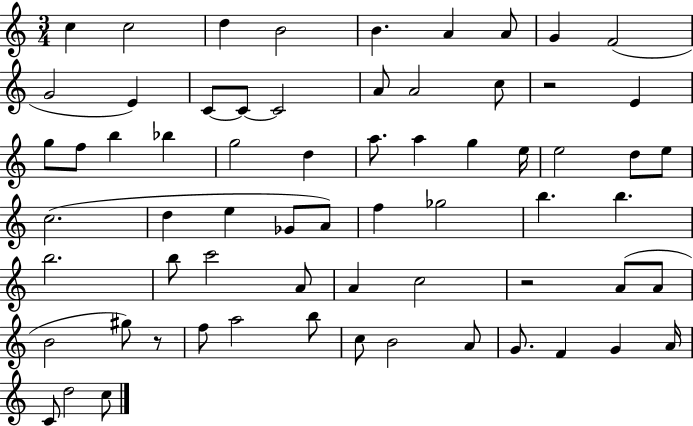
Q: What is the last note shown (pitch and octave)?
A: C5